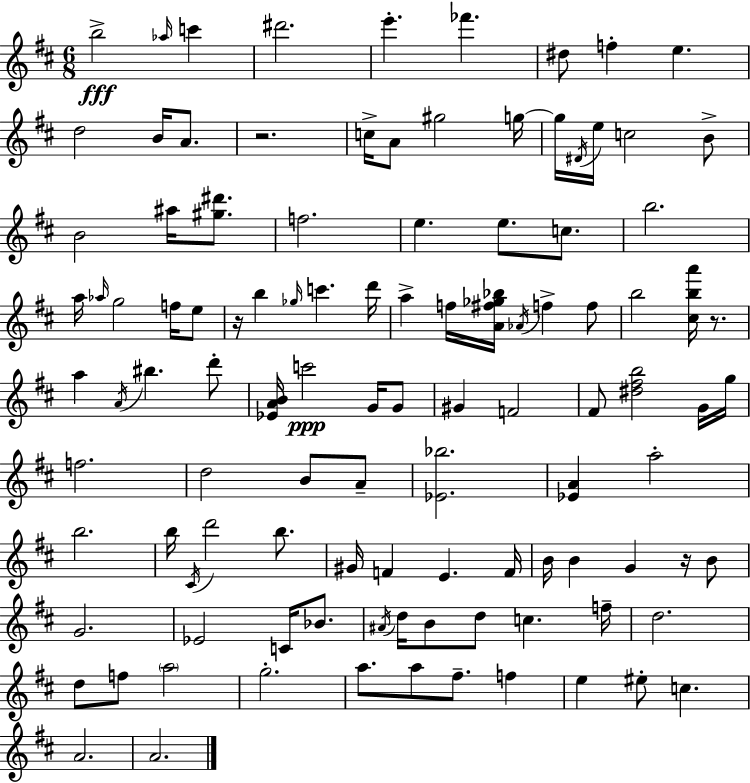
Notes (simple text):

B5/h {Ab5/s} C6/q D#6/h. E6/q. Fb6/q. D#5/e F5/q E5/q. D5/h B4/s A4/e. R/h. C5/s A4/e G#5/h G5/s G5/s {D#4/s} E5/s C5/h B4/e B4/h A#5/s [G#5,D#6]/e. F5/h. E5/q. E5/e. C5/e. B5/h. A5/s {Ab5/s} G5/h F5/s E5/e R/s B5/q {Gb5/s} C6/q. D6/s A5/q F5/s [A4,F#5,Gb5,Bb5]/s {Ab4/s} F5/q F5/e B5/h [C#5,B5,A6]/s R/e. A5/q {A4/s} B#5/q. D6/e [Eb4,A4,B4]/s C6/h G4/s G4/e G#4/q F4/h F#4/e [D#5,F#5,B5]/h G4/s G5/s F5/h. D5/h B4/e A4/e [Eb4,Bb5]/h. [Eb4,A4]/q A5/h B5/h. B5/s {C#4/s} D6/h B5/e. G#4/s F4/q E4/q. F4/s B4/s B4/q G4/q R/s B4/e G4/h. Eb4/h C4/s Bb4/e. {A#4/s} D5/s B4/e D5/e C5/q. F5/s D5/h. D5/e F5/e A5/h G5/h. A5/e. A5/e F#5/e. F5/q E5/q E#5/e C5/q. A4/h. A4/h.